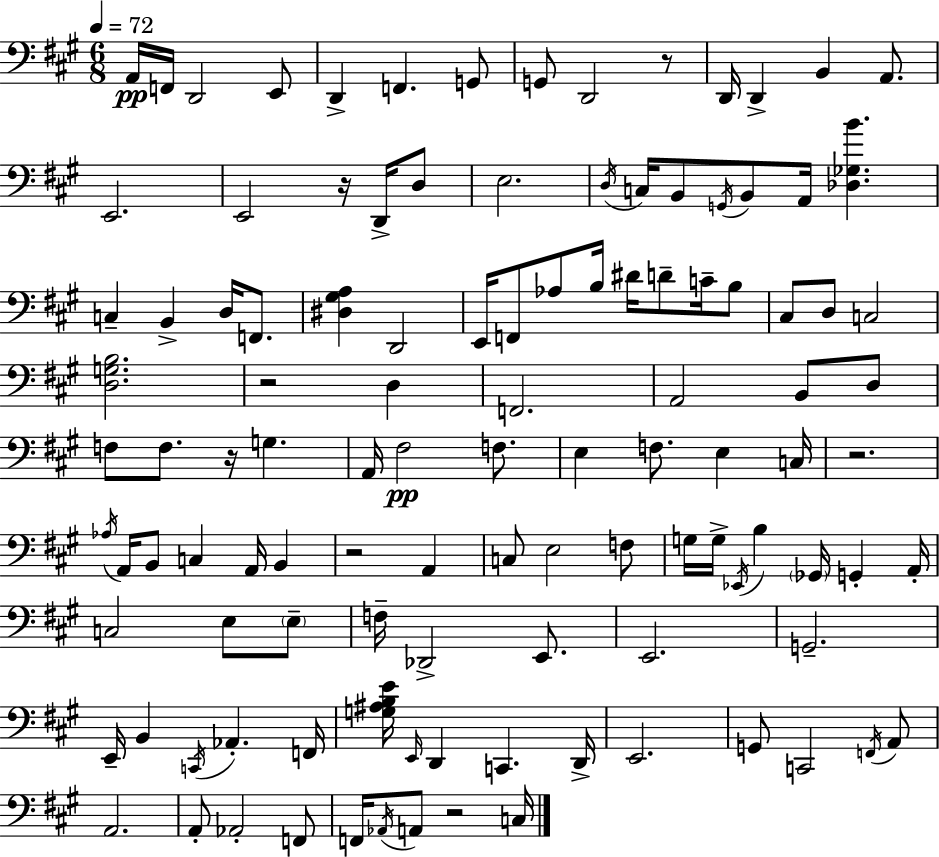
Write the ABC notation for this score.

X:1
T:
M:6/8
L:1/8
Q:1/4=72
K:A clef=bass
!pp!A,,/2 =F,,/2 D,,4 E,, | !accent!D,,2 =F,,3 =G,, | =G,, D,,4 z | D,,/2 !accent!D,,2 B,,2 A,,3/2 |
E,,6 | E,,4 z/2 !accent!D,,/2 D, | E,6 | {/D,/2} =C,/2 B,, {/=G,,/2} B,, A,,/2 [_D,_G,B]3 |
!tenuto!=C,2 !accent!B,,2 D,/2 =F,,3/2 | [^D,G,A,]2 =D,,4 | E,,/2 =F,, _A, B,/2 ^D/2 !tenuto!=D !tenuto!=C/2 B, | C, D, =C,4 |
[D,=G,B,]6 | z4 D,2 | =F,,6 | A,,4 B,, D, |
=F, =F,3/2 z/2 =G,3 | A,,/2 !pp!F,4 =F,3/2 | E,2 =F,3/2 E,2 =C,/2 | z6 |
{/_A,/2} =A,,/2 B,, =C,2 =A,,/2 B,,2 | z4 A,,2 | =C, E,4 =F, | =G,/2 !accent!=G,/2 {/_E,,/2} B,2 _G,,/2 .=G,,2 .A,,/2 |
=C,4 E, !tenuto!E, | !tenuto!=F,/2 !accent!_D,,4 E,,3/2 | E,,6 | !tenuto!=G,,6 |
!tenuto!E,,/2 B,,2 {/=C,,/2} ._A,,3 =F,,/2 | [=G,^A,B,E]/2 {E,,/2} D,,2 =C,,3 !accent!D,,/2 | E,,6 | =G,, =C,,4 {/=F,,/2} A,, |
A,,6 | .A,, ._A,,4 =F,, | =F,,/2 {/_A,,/2} =A,, z4 =C,/2 |]